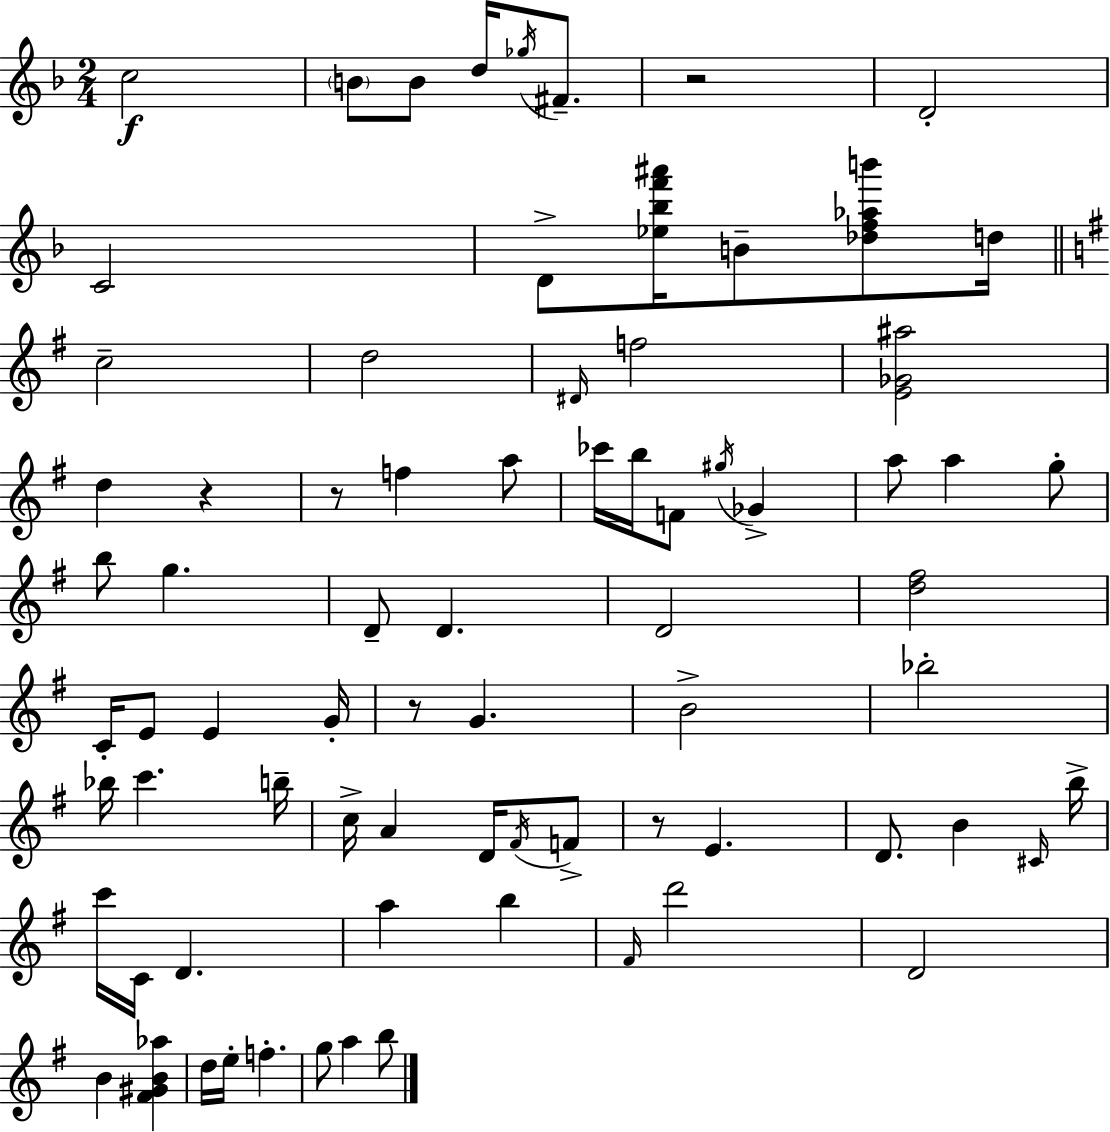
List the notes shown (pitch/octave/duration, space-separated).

C5/h B4/e B4/e D5/s {Gb5/s} F#4/e. R/h D4/h C4/h D4/e [Eb5,Bb5,F6,A#6]/s B4/e [Db5,F5,Ab5,B6]/e D5/s C5/h D5/h {D#4/s} F5/h [E4,Gb4,A#5]/h D5/q R/q R/e F5/q A5/e Cb6/s B5/s F4/e {G#5/s} Gb4/q A5/e A5/q G5/e B5/e G5/q. D4/e D4/q. D4/h [D5,F#5]/h C4/s E4/e E4/q G4/s R/e G4/q. B4/h Bb5/h Bb5/s C6/q. B5/s C5/s A4/q D4/s {F#4/s} F4/e R/e E4/q. D4/e. B4/q {C#4/s} B5/s C6/s C4/s D4/q. A5/q B5/q {F#4/s} D6/h D4/h B4/q [F#4,G#4,B4,Ab5]/q D5/s E5/s F5/q. G5/e A5/q B5/e